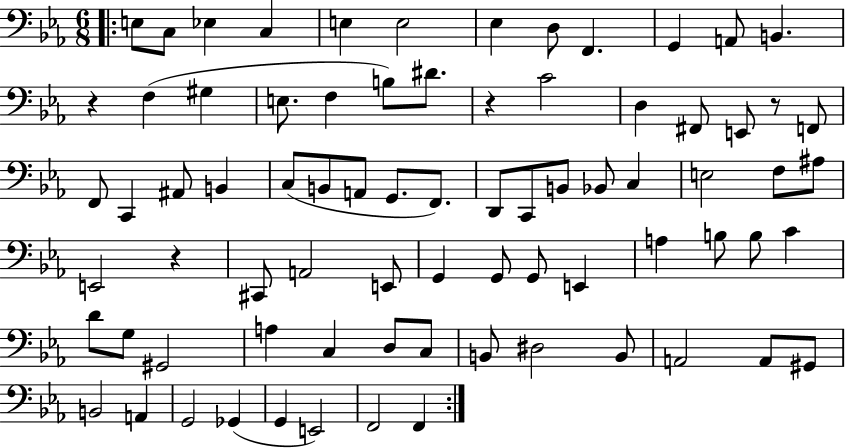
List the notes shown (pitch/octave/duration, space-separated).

E3/e C3/e Eb3/q C3/q E3/q E3/h Eb3/q D3/e F2/q. G2/q A2/e B2/q. R/q F3/q G#3/q E3/e. F3/q B3/e D#4/e. R/q C4/h D3/q F#2/e E2/e R/e F2/e F2/e C2/q A#2/e B2/q C3/e B2/e A2/e G2/e. F2/e. D2/e C2/e B2/e Bb2/e C3/q E3/h F3/e A#3/e E2/h R/q C#2/e A2/h E2/e G2/q G2/e G2/e E2/q A3/q B3/e B3/e C4/q D4/e G3/e G#2/h A3/q C3/q D3/e C3/e B2/e D#3/h B2/e A2/h A2/e G#2/e B2/h A2/q G2/h Gb2/q G2/q E2/h F2/h F2/q